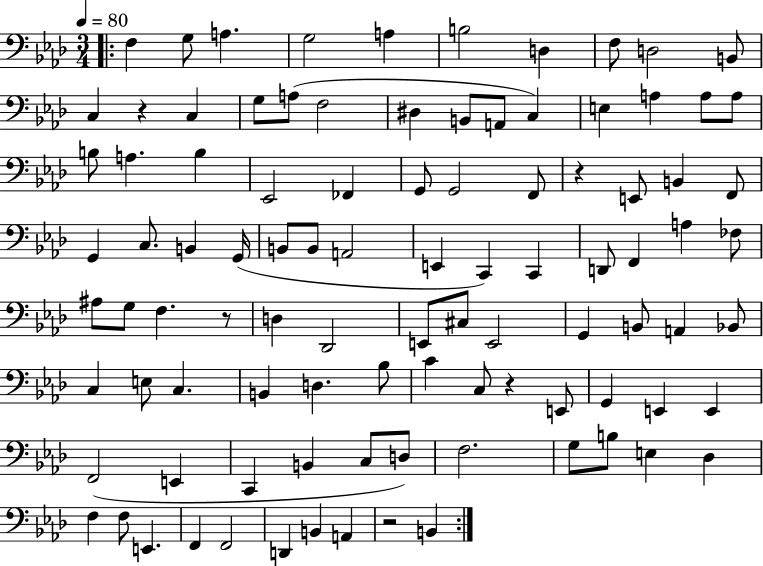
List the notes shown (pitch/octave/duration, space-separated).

F3/q G3/e A3/q. G3/h A3/q B3/h D3/q F3/e D3/h B2/e C3/q R/q C3/q G3/e A3/e F3/h D#3/q B2/e A2/e C3/q E3/q A3/q A3/e A3/e B3/e A3/q. B3/q Eb2/h Fb2/q G2/e G2/h F2/e R/q E2/e B2/q F2/e G2/q C3/e. B2/q G2/s B2/e B2/e A2/h E2/q C2/q C2/q D2/e F2/q A3/q Fb3/e A#3/e G3/e F3/q. R/e D3/q Db2/h E2/e C#3/e E2/h G2/q B2/e A2/q Bb2/e C3/q E3/e C3/q. B2/q D3/q. Bb3/e C4/q C3/e R/q E2/e G2/q E2/q E2/q F2/h E2/q C2/q B2/q C3/e D3/e F3/h. G3/e B3/e E3/q Db3/q F3/q F3/e E2/q. F2/q F2/h D2/q B2/q A2/q R/h B2/q